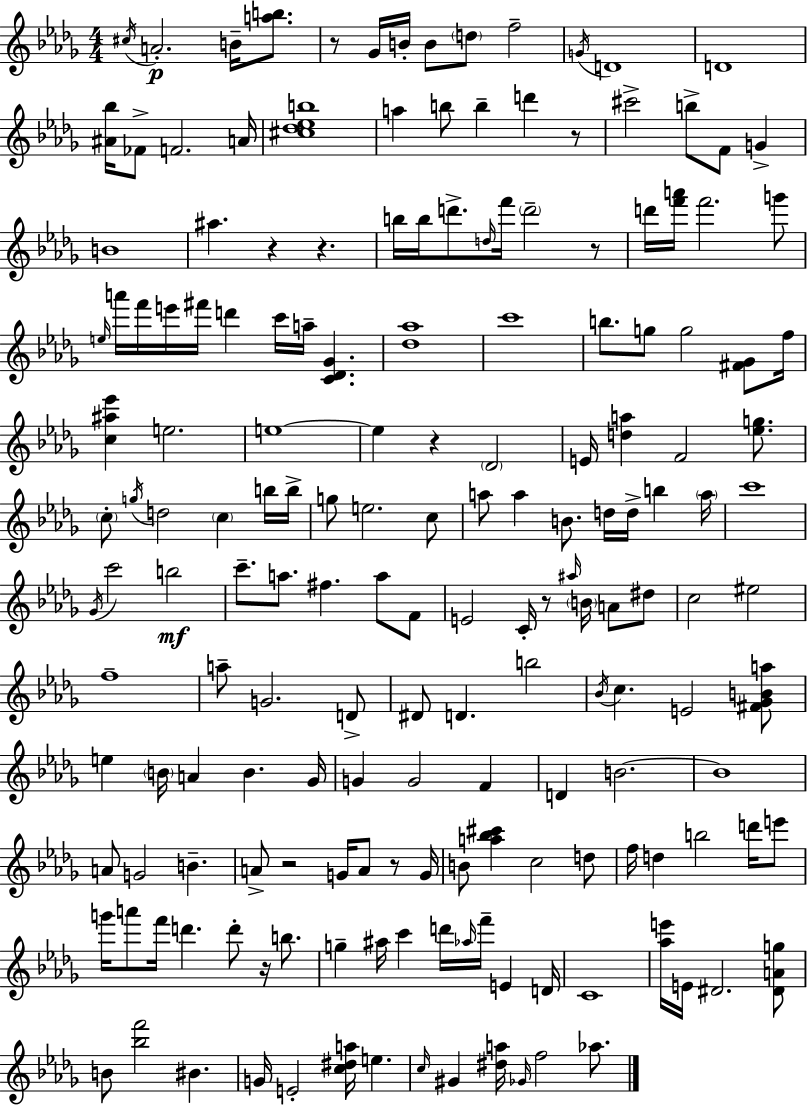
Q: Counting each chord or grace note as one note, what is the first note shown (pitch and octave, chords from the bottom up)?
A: C#5